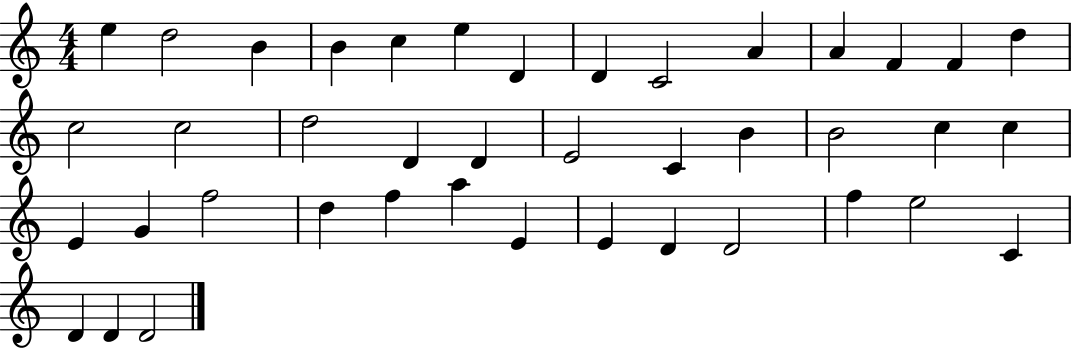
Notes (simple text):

E5/q D5/h B4/q B4/q C5/q E5/q D4/q D4/q C4/h A4/q A4/q F4/q F4/q D5/q C5/h C5/h D5/h D4/q D4/q E4/h C4/q B4/q B4/h C5/q C5/q E4/q G4/q F5/h D5/q F5/q A5/q E4/q E4/q D4/q D4/h F5/q E5/h C4/q D4/q D4/q D4/h